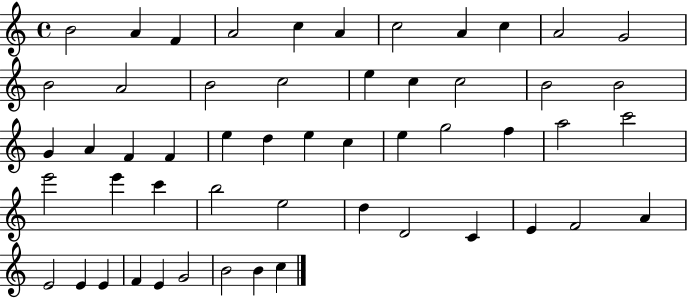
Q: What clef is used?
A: treble